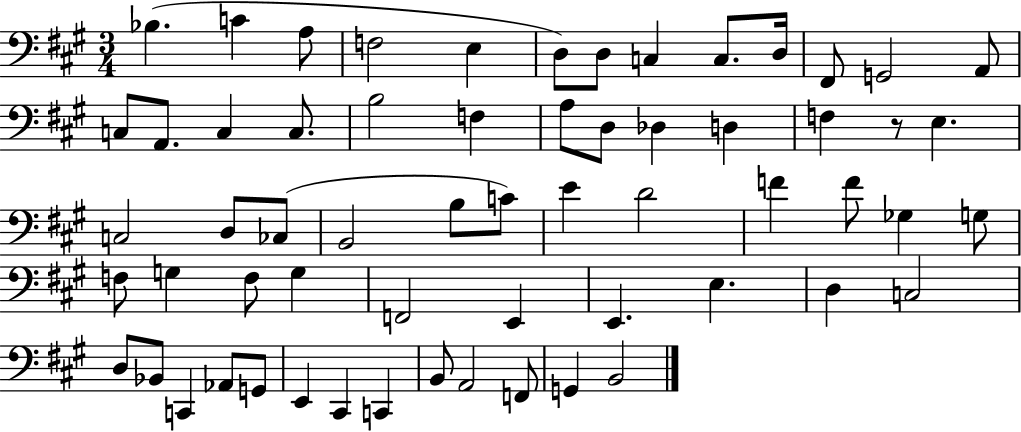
X:1
T:
M:3/4
L:1/8
K:A clef=bass
(_B,3 =C2 A, | =F,4 E,2 | D,) D, =C,2 =C,3/2 D,/2 | F,, =G,,4 A,, |
=C, A,,3/2 =C,2 =C,3/2 | B,4 =F,2 | A, D, _D,2 =D,2 | =F,2 z E,3 |
=C,4 D, (_C, | B,,4 B, =C) | E2 D4 | =F2 =F _G,2 =G, |
=F, =G,2 =F, =G,2 | =F,,4 E,,2 | E,,3 E,3 | D,2 =C,4 |
D, _B,, =C,,2 _A,, =G,, | E,,2 C,,2 =C,,2 | B,, A,,4 =F,, | =G,,2 B,,4 |]